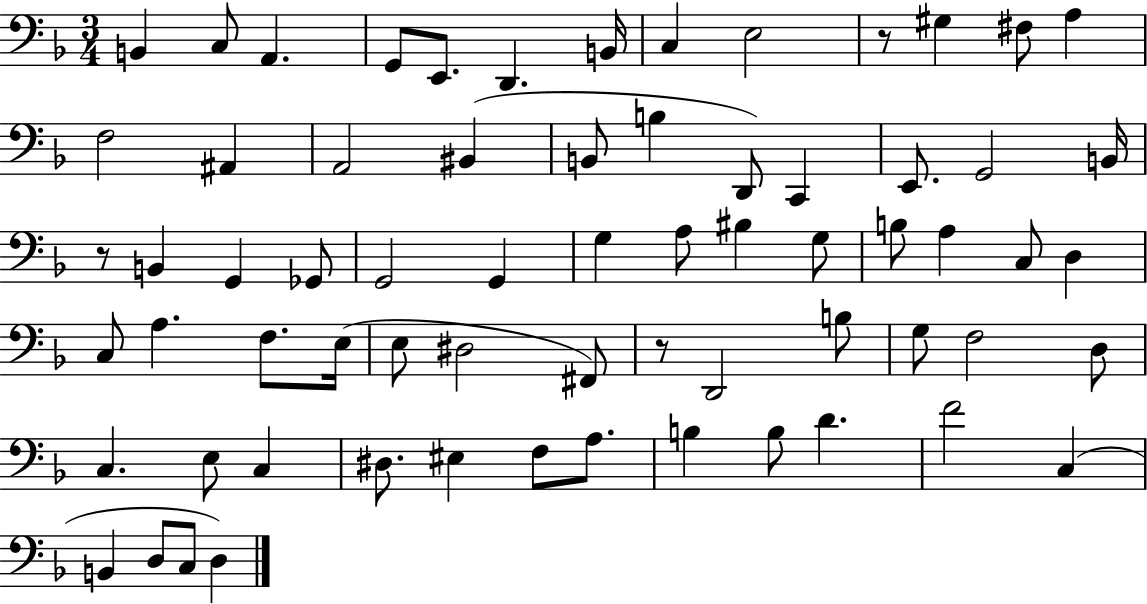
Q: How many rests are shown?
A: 3